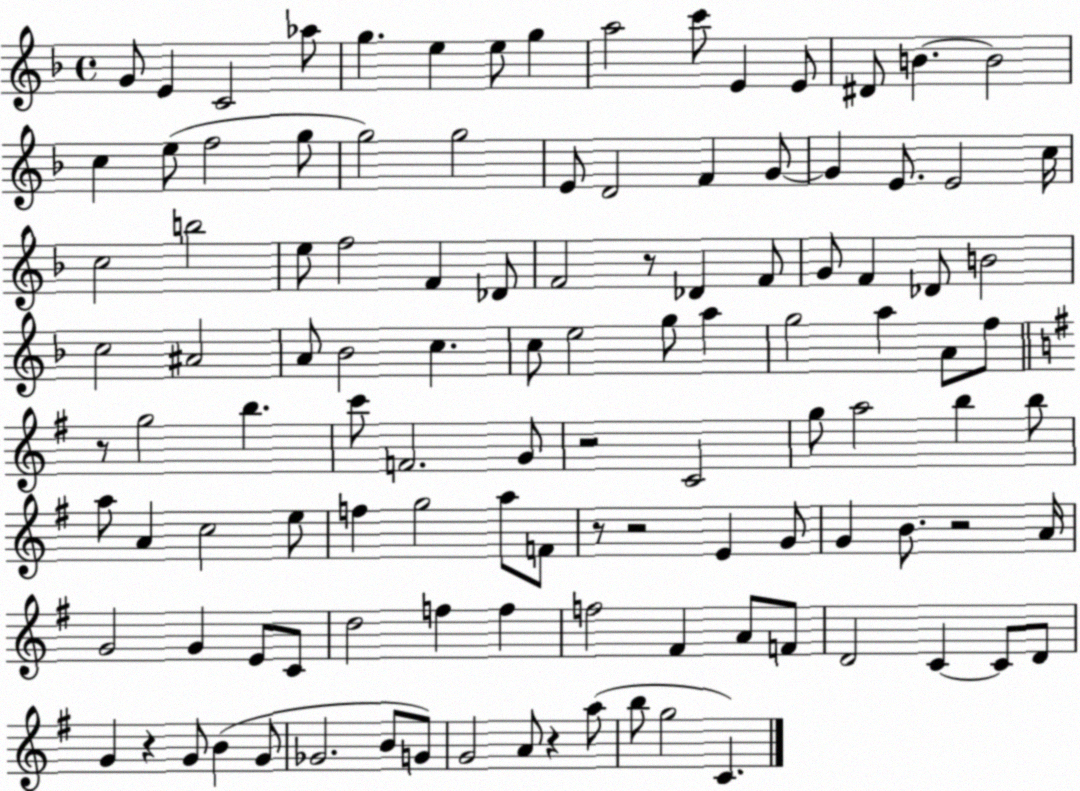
X:1
T:
M:C
L:1/8
K:F
G E2 C4 _a | g3 e2 e g2 | a4 c' E2 E | ^D =B3- =B4 |
c2 (e f4 g | g4) g4 | E D4 F2 G- | G2 E3/2 E4 c/2 |
c4 =b4 | e f4 F2 _D | F4 z _D2 F | G F2 _D =B4 |
c4 ^A4 | A B4 c3 | c e4 g a2 | g4 a2 A f ||
K:G
z g4 b3 | c' =F6 G | z4 C4 | g a4 b2 b |
a A2 c4 e | =f2 g4 a =F | z z4 E2 G | G2 B3/2 z4 A/2 |
G4 G2 E C | d4 =f2 =f2 | =f4 ^F2 A =F | D4 C2- C D |
G2 z2 G (B2 G | _G6 B =G) | G4 A z2 (a | b g4 C3) |]